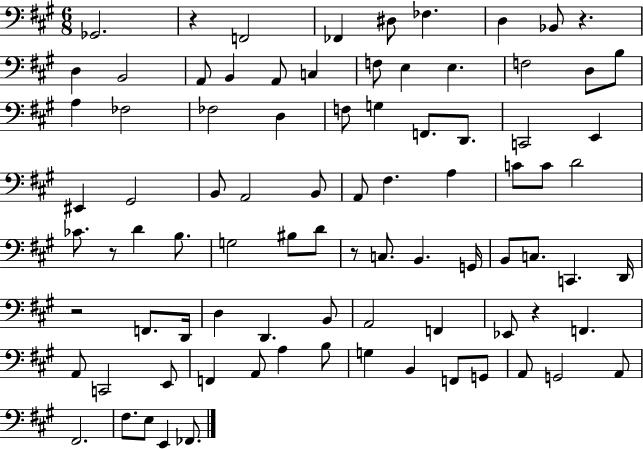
Gb2/h. R/q F2/h Fb2/q D#3/e Fb3/q. D3/q Bb2/e R/q. D3/q B2/h A2/e B2/q A2/e C3/q F3/e E3/q E3/q. F3/h D3/e B3/e A3/q Fb3/h Fb3/h D3/q F3/e G3/q F2/e. D2/e. C2/h E2/q E#2/q G#2/h B2/e A2/h B2/e A2/e F#3/q. A3/q C4/e C4/e D4/h Cb4/e. R/e D4/q B3/e. G3/h B#3/e D4/e R/e C3/e. B2/q. G2/s B2/e C3/e. C2/q. D2/s R/h F2/e. D2/s D3/q D2/q. B2/e A2/h F2/q Eb2/e R/q F2/q. A2/e C2/h E2/e F2/q A2/e A3/q B3/e G3/q B2/q F2/e G2/e A2/e G2/h A2/e F#2/h. F#3/e. E3/e E2/q Fb2/e.